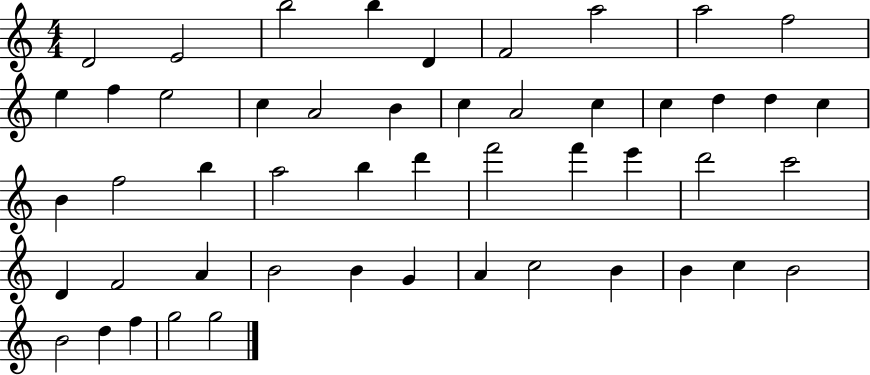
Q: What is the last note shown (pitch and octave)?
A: G5